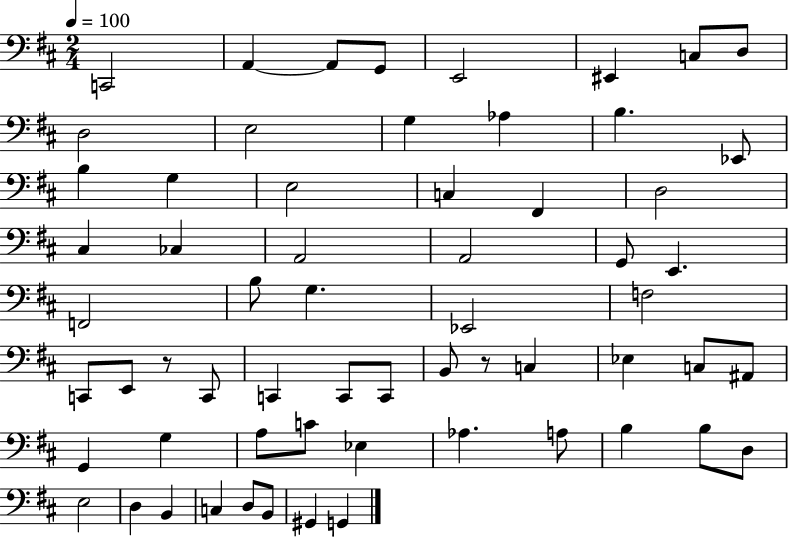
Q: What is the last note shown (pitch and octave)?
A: G2